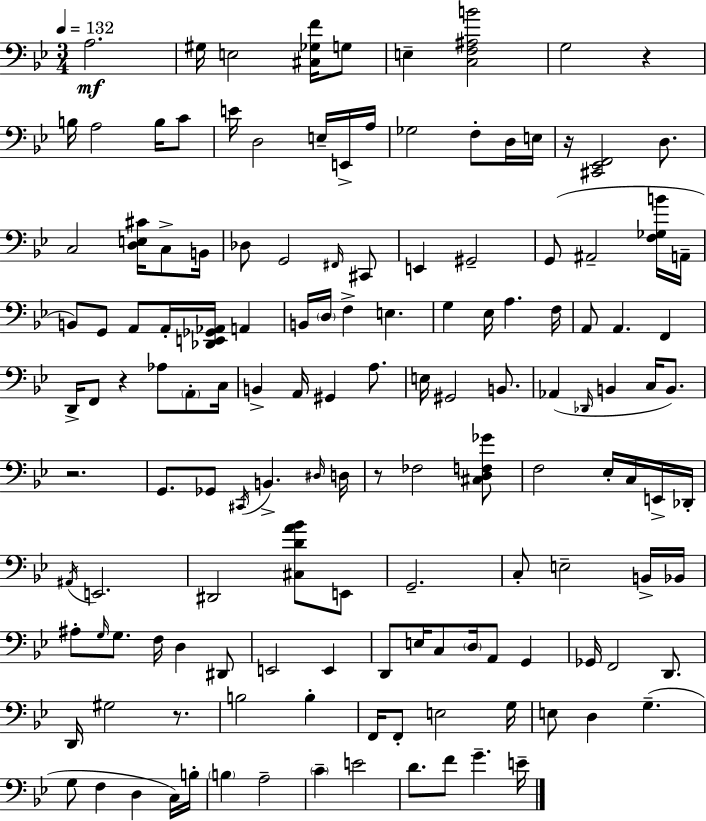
A3/h. G#3/s E3/h [C#3,Gb3,F4]/s G3/e E3/q [C3,F3,A#3,B4]/h G3/h R/q B3/s A3/h B3/s C4/e E4/s D3/h E3/s E2/s A3/s Gb3/h F3/e D3/s E3/s R/s [C#2,Eb2,F2]/h D3/e. C3/h [D3,E3,C#4]/s C3/e B2/s Db3/e G2/h {F#2/s} C#2/e E2/q G#2/h G2/e A#2/h [F3,Gb3,B4]/s A2/s B2/e G2/e A2/e A2/s [Db2,E2,Gb2,Ab2]/s A2/q B2/s D3/s F3/q E3/q. G3/q Eb3/s A3/q. F3/s A2/e A2/q. F2/q D2/s F2/e R/q Ab3/e A2/e C3/s B2/q A2/s G#2/q A3/e. E3/s G#2/h B2/e. Ab2/q {Db2/s} B2/q C3/s B2/e. R/h. G2/e. Gb2/e {C#2/s} B2/q. {D#3/s} D3/s R/e Fb3/h [C#3,D3,F3,Gb4]/e F3/h Eb3/s C3/s E2/s Db2/s {A#2/s} E2/h. D#2/h [C#3,D4,A4,Bb4]/e E2/e G2/h. C3/e E3/h B2/s Bb2/s A#3/e {G3/s} G3/e. F3/s D3/q D#2/e E2/h E2/q D2/e E3/s C3/e D3/s A2/e G2/q Gb2/s F2/h D2/e. D2/s G#3/h R/e. B3/h B3/q F2/s F2/e E3/h G3/s E3/e D3/q G3/q. G3/e F3/q D3/q C3/s B3/s B3/q A3/h C4/q E4/h D4/e. F4/e G4/q. E4/s